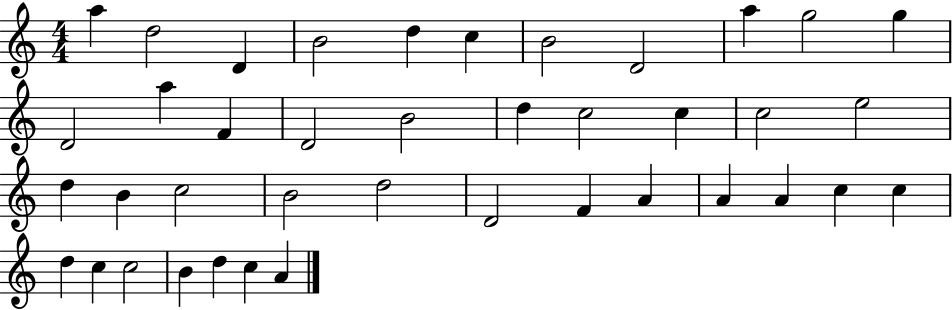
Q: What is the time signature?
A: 4/4